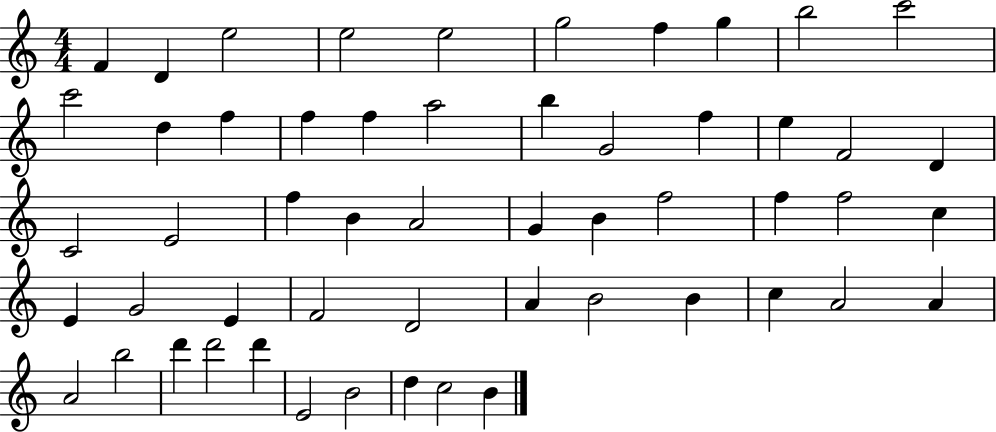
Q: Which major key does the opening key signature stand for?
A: C major